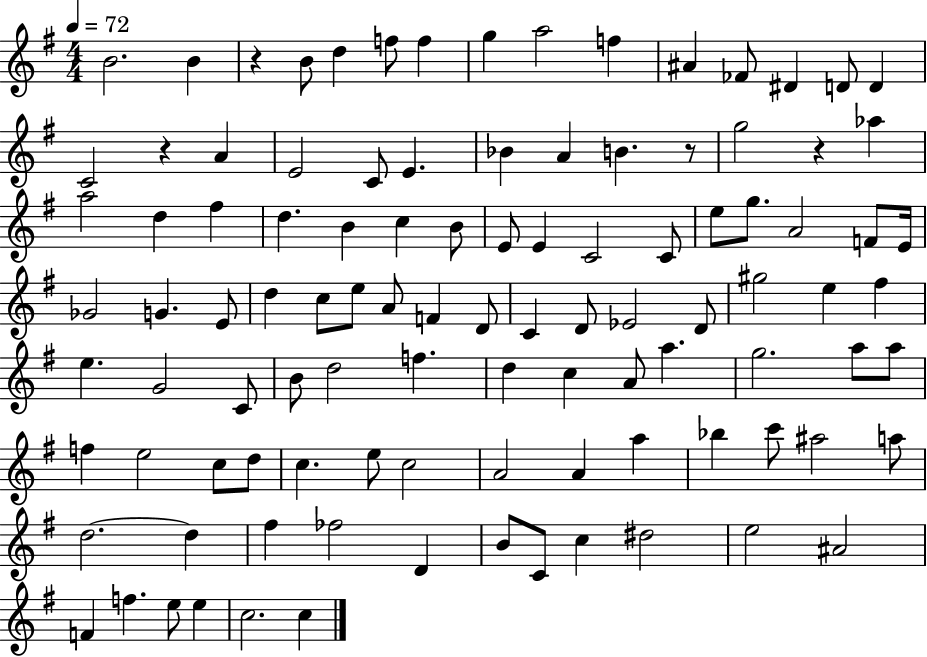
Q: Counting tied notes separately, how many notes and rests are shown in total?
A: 104